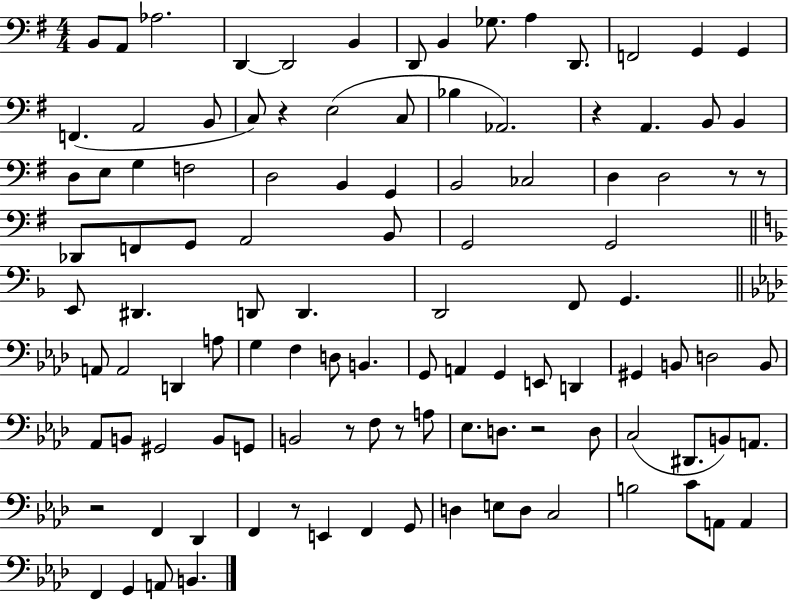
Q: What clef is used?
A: bass